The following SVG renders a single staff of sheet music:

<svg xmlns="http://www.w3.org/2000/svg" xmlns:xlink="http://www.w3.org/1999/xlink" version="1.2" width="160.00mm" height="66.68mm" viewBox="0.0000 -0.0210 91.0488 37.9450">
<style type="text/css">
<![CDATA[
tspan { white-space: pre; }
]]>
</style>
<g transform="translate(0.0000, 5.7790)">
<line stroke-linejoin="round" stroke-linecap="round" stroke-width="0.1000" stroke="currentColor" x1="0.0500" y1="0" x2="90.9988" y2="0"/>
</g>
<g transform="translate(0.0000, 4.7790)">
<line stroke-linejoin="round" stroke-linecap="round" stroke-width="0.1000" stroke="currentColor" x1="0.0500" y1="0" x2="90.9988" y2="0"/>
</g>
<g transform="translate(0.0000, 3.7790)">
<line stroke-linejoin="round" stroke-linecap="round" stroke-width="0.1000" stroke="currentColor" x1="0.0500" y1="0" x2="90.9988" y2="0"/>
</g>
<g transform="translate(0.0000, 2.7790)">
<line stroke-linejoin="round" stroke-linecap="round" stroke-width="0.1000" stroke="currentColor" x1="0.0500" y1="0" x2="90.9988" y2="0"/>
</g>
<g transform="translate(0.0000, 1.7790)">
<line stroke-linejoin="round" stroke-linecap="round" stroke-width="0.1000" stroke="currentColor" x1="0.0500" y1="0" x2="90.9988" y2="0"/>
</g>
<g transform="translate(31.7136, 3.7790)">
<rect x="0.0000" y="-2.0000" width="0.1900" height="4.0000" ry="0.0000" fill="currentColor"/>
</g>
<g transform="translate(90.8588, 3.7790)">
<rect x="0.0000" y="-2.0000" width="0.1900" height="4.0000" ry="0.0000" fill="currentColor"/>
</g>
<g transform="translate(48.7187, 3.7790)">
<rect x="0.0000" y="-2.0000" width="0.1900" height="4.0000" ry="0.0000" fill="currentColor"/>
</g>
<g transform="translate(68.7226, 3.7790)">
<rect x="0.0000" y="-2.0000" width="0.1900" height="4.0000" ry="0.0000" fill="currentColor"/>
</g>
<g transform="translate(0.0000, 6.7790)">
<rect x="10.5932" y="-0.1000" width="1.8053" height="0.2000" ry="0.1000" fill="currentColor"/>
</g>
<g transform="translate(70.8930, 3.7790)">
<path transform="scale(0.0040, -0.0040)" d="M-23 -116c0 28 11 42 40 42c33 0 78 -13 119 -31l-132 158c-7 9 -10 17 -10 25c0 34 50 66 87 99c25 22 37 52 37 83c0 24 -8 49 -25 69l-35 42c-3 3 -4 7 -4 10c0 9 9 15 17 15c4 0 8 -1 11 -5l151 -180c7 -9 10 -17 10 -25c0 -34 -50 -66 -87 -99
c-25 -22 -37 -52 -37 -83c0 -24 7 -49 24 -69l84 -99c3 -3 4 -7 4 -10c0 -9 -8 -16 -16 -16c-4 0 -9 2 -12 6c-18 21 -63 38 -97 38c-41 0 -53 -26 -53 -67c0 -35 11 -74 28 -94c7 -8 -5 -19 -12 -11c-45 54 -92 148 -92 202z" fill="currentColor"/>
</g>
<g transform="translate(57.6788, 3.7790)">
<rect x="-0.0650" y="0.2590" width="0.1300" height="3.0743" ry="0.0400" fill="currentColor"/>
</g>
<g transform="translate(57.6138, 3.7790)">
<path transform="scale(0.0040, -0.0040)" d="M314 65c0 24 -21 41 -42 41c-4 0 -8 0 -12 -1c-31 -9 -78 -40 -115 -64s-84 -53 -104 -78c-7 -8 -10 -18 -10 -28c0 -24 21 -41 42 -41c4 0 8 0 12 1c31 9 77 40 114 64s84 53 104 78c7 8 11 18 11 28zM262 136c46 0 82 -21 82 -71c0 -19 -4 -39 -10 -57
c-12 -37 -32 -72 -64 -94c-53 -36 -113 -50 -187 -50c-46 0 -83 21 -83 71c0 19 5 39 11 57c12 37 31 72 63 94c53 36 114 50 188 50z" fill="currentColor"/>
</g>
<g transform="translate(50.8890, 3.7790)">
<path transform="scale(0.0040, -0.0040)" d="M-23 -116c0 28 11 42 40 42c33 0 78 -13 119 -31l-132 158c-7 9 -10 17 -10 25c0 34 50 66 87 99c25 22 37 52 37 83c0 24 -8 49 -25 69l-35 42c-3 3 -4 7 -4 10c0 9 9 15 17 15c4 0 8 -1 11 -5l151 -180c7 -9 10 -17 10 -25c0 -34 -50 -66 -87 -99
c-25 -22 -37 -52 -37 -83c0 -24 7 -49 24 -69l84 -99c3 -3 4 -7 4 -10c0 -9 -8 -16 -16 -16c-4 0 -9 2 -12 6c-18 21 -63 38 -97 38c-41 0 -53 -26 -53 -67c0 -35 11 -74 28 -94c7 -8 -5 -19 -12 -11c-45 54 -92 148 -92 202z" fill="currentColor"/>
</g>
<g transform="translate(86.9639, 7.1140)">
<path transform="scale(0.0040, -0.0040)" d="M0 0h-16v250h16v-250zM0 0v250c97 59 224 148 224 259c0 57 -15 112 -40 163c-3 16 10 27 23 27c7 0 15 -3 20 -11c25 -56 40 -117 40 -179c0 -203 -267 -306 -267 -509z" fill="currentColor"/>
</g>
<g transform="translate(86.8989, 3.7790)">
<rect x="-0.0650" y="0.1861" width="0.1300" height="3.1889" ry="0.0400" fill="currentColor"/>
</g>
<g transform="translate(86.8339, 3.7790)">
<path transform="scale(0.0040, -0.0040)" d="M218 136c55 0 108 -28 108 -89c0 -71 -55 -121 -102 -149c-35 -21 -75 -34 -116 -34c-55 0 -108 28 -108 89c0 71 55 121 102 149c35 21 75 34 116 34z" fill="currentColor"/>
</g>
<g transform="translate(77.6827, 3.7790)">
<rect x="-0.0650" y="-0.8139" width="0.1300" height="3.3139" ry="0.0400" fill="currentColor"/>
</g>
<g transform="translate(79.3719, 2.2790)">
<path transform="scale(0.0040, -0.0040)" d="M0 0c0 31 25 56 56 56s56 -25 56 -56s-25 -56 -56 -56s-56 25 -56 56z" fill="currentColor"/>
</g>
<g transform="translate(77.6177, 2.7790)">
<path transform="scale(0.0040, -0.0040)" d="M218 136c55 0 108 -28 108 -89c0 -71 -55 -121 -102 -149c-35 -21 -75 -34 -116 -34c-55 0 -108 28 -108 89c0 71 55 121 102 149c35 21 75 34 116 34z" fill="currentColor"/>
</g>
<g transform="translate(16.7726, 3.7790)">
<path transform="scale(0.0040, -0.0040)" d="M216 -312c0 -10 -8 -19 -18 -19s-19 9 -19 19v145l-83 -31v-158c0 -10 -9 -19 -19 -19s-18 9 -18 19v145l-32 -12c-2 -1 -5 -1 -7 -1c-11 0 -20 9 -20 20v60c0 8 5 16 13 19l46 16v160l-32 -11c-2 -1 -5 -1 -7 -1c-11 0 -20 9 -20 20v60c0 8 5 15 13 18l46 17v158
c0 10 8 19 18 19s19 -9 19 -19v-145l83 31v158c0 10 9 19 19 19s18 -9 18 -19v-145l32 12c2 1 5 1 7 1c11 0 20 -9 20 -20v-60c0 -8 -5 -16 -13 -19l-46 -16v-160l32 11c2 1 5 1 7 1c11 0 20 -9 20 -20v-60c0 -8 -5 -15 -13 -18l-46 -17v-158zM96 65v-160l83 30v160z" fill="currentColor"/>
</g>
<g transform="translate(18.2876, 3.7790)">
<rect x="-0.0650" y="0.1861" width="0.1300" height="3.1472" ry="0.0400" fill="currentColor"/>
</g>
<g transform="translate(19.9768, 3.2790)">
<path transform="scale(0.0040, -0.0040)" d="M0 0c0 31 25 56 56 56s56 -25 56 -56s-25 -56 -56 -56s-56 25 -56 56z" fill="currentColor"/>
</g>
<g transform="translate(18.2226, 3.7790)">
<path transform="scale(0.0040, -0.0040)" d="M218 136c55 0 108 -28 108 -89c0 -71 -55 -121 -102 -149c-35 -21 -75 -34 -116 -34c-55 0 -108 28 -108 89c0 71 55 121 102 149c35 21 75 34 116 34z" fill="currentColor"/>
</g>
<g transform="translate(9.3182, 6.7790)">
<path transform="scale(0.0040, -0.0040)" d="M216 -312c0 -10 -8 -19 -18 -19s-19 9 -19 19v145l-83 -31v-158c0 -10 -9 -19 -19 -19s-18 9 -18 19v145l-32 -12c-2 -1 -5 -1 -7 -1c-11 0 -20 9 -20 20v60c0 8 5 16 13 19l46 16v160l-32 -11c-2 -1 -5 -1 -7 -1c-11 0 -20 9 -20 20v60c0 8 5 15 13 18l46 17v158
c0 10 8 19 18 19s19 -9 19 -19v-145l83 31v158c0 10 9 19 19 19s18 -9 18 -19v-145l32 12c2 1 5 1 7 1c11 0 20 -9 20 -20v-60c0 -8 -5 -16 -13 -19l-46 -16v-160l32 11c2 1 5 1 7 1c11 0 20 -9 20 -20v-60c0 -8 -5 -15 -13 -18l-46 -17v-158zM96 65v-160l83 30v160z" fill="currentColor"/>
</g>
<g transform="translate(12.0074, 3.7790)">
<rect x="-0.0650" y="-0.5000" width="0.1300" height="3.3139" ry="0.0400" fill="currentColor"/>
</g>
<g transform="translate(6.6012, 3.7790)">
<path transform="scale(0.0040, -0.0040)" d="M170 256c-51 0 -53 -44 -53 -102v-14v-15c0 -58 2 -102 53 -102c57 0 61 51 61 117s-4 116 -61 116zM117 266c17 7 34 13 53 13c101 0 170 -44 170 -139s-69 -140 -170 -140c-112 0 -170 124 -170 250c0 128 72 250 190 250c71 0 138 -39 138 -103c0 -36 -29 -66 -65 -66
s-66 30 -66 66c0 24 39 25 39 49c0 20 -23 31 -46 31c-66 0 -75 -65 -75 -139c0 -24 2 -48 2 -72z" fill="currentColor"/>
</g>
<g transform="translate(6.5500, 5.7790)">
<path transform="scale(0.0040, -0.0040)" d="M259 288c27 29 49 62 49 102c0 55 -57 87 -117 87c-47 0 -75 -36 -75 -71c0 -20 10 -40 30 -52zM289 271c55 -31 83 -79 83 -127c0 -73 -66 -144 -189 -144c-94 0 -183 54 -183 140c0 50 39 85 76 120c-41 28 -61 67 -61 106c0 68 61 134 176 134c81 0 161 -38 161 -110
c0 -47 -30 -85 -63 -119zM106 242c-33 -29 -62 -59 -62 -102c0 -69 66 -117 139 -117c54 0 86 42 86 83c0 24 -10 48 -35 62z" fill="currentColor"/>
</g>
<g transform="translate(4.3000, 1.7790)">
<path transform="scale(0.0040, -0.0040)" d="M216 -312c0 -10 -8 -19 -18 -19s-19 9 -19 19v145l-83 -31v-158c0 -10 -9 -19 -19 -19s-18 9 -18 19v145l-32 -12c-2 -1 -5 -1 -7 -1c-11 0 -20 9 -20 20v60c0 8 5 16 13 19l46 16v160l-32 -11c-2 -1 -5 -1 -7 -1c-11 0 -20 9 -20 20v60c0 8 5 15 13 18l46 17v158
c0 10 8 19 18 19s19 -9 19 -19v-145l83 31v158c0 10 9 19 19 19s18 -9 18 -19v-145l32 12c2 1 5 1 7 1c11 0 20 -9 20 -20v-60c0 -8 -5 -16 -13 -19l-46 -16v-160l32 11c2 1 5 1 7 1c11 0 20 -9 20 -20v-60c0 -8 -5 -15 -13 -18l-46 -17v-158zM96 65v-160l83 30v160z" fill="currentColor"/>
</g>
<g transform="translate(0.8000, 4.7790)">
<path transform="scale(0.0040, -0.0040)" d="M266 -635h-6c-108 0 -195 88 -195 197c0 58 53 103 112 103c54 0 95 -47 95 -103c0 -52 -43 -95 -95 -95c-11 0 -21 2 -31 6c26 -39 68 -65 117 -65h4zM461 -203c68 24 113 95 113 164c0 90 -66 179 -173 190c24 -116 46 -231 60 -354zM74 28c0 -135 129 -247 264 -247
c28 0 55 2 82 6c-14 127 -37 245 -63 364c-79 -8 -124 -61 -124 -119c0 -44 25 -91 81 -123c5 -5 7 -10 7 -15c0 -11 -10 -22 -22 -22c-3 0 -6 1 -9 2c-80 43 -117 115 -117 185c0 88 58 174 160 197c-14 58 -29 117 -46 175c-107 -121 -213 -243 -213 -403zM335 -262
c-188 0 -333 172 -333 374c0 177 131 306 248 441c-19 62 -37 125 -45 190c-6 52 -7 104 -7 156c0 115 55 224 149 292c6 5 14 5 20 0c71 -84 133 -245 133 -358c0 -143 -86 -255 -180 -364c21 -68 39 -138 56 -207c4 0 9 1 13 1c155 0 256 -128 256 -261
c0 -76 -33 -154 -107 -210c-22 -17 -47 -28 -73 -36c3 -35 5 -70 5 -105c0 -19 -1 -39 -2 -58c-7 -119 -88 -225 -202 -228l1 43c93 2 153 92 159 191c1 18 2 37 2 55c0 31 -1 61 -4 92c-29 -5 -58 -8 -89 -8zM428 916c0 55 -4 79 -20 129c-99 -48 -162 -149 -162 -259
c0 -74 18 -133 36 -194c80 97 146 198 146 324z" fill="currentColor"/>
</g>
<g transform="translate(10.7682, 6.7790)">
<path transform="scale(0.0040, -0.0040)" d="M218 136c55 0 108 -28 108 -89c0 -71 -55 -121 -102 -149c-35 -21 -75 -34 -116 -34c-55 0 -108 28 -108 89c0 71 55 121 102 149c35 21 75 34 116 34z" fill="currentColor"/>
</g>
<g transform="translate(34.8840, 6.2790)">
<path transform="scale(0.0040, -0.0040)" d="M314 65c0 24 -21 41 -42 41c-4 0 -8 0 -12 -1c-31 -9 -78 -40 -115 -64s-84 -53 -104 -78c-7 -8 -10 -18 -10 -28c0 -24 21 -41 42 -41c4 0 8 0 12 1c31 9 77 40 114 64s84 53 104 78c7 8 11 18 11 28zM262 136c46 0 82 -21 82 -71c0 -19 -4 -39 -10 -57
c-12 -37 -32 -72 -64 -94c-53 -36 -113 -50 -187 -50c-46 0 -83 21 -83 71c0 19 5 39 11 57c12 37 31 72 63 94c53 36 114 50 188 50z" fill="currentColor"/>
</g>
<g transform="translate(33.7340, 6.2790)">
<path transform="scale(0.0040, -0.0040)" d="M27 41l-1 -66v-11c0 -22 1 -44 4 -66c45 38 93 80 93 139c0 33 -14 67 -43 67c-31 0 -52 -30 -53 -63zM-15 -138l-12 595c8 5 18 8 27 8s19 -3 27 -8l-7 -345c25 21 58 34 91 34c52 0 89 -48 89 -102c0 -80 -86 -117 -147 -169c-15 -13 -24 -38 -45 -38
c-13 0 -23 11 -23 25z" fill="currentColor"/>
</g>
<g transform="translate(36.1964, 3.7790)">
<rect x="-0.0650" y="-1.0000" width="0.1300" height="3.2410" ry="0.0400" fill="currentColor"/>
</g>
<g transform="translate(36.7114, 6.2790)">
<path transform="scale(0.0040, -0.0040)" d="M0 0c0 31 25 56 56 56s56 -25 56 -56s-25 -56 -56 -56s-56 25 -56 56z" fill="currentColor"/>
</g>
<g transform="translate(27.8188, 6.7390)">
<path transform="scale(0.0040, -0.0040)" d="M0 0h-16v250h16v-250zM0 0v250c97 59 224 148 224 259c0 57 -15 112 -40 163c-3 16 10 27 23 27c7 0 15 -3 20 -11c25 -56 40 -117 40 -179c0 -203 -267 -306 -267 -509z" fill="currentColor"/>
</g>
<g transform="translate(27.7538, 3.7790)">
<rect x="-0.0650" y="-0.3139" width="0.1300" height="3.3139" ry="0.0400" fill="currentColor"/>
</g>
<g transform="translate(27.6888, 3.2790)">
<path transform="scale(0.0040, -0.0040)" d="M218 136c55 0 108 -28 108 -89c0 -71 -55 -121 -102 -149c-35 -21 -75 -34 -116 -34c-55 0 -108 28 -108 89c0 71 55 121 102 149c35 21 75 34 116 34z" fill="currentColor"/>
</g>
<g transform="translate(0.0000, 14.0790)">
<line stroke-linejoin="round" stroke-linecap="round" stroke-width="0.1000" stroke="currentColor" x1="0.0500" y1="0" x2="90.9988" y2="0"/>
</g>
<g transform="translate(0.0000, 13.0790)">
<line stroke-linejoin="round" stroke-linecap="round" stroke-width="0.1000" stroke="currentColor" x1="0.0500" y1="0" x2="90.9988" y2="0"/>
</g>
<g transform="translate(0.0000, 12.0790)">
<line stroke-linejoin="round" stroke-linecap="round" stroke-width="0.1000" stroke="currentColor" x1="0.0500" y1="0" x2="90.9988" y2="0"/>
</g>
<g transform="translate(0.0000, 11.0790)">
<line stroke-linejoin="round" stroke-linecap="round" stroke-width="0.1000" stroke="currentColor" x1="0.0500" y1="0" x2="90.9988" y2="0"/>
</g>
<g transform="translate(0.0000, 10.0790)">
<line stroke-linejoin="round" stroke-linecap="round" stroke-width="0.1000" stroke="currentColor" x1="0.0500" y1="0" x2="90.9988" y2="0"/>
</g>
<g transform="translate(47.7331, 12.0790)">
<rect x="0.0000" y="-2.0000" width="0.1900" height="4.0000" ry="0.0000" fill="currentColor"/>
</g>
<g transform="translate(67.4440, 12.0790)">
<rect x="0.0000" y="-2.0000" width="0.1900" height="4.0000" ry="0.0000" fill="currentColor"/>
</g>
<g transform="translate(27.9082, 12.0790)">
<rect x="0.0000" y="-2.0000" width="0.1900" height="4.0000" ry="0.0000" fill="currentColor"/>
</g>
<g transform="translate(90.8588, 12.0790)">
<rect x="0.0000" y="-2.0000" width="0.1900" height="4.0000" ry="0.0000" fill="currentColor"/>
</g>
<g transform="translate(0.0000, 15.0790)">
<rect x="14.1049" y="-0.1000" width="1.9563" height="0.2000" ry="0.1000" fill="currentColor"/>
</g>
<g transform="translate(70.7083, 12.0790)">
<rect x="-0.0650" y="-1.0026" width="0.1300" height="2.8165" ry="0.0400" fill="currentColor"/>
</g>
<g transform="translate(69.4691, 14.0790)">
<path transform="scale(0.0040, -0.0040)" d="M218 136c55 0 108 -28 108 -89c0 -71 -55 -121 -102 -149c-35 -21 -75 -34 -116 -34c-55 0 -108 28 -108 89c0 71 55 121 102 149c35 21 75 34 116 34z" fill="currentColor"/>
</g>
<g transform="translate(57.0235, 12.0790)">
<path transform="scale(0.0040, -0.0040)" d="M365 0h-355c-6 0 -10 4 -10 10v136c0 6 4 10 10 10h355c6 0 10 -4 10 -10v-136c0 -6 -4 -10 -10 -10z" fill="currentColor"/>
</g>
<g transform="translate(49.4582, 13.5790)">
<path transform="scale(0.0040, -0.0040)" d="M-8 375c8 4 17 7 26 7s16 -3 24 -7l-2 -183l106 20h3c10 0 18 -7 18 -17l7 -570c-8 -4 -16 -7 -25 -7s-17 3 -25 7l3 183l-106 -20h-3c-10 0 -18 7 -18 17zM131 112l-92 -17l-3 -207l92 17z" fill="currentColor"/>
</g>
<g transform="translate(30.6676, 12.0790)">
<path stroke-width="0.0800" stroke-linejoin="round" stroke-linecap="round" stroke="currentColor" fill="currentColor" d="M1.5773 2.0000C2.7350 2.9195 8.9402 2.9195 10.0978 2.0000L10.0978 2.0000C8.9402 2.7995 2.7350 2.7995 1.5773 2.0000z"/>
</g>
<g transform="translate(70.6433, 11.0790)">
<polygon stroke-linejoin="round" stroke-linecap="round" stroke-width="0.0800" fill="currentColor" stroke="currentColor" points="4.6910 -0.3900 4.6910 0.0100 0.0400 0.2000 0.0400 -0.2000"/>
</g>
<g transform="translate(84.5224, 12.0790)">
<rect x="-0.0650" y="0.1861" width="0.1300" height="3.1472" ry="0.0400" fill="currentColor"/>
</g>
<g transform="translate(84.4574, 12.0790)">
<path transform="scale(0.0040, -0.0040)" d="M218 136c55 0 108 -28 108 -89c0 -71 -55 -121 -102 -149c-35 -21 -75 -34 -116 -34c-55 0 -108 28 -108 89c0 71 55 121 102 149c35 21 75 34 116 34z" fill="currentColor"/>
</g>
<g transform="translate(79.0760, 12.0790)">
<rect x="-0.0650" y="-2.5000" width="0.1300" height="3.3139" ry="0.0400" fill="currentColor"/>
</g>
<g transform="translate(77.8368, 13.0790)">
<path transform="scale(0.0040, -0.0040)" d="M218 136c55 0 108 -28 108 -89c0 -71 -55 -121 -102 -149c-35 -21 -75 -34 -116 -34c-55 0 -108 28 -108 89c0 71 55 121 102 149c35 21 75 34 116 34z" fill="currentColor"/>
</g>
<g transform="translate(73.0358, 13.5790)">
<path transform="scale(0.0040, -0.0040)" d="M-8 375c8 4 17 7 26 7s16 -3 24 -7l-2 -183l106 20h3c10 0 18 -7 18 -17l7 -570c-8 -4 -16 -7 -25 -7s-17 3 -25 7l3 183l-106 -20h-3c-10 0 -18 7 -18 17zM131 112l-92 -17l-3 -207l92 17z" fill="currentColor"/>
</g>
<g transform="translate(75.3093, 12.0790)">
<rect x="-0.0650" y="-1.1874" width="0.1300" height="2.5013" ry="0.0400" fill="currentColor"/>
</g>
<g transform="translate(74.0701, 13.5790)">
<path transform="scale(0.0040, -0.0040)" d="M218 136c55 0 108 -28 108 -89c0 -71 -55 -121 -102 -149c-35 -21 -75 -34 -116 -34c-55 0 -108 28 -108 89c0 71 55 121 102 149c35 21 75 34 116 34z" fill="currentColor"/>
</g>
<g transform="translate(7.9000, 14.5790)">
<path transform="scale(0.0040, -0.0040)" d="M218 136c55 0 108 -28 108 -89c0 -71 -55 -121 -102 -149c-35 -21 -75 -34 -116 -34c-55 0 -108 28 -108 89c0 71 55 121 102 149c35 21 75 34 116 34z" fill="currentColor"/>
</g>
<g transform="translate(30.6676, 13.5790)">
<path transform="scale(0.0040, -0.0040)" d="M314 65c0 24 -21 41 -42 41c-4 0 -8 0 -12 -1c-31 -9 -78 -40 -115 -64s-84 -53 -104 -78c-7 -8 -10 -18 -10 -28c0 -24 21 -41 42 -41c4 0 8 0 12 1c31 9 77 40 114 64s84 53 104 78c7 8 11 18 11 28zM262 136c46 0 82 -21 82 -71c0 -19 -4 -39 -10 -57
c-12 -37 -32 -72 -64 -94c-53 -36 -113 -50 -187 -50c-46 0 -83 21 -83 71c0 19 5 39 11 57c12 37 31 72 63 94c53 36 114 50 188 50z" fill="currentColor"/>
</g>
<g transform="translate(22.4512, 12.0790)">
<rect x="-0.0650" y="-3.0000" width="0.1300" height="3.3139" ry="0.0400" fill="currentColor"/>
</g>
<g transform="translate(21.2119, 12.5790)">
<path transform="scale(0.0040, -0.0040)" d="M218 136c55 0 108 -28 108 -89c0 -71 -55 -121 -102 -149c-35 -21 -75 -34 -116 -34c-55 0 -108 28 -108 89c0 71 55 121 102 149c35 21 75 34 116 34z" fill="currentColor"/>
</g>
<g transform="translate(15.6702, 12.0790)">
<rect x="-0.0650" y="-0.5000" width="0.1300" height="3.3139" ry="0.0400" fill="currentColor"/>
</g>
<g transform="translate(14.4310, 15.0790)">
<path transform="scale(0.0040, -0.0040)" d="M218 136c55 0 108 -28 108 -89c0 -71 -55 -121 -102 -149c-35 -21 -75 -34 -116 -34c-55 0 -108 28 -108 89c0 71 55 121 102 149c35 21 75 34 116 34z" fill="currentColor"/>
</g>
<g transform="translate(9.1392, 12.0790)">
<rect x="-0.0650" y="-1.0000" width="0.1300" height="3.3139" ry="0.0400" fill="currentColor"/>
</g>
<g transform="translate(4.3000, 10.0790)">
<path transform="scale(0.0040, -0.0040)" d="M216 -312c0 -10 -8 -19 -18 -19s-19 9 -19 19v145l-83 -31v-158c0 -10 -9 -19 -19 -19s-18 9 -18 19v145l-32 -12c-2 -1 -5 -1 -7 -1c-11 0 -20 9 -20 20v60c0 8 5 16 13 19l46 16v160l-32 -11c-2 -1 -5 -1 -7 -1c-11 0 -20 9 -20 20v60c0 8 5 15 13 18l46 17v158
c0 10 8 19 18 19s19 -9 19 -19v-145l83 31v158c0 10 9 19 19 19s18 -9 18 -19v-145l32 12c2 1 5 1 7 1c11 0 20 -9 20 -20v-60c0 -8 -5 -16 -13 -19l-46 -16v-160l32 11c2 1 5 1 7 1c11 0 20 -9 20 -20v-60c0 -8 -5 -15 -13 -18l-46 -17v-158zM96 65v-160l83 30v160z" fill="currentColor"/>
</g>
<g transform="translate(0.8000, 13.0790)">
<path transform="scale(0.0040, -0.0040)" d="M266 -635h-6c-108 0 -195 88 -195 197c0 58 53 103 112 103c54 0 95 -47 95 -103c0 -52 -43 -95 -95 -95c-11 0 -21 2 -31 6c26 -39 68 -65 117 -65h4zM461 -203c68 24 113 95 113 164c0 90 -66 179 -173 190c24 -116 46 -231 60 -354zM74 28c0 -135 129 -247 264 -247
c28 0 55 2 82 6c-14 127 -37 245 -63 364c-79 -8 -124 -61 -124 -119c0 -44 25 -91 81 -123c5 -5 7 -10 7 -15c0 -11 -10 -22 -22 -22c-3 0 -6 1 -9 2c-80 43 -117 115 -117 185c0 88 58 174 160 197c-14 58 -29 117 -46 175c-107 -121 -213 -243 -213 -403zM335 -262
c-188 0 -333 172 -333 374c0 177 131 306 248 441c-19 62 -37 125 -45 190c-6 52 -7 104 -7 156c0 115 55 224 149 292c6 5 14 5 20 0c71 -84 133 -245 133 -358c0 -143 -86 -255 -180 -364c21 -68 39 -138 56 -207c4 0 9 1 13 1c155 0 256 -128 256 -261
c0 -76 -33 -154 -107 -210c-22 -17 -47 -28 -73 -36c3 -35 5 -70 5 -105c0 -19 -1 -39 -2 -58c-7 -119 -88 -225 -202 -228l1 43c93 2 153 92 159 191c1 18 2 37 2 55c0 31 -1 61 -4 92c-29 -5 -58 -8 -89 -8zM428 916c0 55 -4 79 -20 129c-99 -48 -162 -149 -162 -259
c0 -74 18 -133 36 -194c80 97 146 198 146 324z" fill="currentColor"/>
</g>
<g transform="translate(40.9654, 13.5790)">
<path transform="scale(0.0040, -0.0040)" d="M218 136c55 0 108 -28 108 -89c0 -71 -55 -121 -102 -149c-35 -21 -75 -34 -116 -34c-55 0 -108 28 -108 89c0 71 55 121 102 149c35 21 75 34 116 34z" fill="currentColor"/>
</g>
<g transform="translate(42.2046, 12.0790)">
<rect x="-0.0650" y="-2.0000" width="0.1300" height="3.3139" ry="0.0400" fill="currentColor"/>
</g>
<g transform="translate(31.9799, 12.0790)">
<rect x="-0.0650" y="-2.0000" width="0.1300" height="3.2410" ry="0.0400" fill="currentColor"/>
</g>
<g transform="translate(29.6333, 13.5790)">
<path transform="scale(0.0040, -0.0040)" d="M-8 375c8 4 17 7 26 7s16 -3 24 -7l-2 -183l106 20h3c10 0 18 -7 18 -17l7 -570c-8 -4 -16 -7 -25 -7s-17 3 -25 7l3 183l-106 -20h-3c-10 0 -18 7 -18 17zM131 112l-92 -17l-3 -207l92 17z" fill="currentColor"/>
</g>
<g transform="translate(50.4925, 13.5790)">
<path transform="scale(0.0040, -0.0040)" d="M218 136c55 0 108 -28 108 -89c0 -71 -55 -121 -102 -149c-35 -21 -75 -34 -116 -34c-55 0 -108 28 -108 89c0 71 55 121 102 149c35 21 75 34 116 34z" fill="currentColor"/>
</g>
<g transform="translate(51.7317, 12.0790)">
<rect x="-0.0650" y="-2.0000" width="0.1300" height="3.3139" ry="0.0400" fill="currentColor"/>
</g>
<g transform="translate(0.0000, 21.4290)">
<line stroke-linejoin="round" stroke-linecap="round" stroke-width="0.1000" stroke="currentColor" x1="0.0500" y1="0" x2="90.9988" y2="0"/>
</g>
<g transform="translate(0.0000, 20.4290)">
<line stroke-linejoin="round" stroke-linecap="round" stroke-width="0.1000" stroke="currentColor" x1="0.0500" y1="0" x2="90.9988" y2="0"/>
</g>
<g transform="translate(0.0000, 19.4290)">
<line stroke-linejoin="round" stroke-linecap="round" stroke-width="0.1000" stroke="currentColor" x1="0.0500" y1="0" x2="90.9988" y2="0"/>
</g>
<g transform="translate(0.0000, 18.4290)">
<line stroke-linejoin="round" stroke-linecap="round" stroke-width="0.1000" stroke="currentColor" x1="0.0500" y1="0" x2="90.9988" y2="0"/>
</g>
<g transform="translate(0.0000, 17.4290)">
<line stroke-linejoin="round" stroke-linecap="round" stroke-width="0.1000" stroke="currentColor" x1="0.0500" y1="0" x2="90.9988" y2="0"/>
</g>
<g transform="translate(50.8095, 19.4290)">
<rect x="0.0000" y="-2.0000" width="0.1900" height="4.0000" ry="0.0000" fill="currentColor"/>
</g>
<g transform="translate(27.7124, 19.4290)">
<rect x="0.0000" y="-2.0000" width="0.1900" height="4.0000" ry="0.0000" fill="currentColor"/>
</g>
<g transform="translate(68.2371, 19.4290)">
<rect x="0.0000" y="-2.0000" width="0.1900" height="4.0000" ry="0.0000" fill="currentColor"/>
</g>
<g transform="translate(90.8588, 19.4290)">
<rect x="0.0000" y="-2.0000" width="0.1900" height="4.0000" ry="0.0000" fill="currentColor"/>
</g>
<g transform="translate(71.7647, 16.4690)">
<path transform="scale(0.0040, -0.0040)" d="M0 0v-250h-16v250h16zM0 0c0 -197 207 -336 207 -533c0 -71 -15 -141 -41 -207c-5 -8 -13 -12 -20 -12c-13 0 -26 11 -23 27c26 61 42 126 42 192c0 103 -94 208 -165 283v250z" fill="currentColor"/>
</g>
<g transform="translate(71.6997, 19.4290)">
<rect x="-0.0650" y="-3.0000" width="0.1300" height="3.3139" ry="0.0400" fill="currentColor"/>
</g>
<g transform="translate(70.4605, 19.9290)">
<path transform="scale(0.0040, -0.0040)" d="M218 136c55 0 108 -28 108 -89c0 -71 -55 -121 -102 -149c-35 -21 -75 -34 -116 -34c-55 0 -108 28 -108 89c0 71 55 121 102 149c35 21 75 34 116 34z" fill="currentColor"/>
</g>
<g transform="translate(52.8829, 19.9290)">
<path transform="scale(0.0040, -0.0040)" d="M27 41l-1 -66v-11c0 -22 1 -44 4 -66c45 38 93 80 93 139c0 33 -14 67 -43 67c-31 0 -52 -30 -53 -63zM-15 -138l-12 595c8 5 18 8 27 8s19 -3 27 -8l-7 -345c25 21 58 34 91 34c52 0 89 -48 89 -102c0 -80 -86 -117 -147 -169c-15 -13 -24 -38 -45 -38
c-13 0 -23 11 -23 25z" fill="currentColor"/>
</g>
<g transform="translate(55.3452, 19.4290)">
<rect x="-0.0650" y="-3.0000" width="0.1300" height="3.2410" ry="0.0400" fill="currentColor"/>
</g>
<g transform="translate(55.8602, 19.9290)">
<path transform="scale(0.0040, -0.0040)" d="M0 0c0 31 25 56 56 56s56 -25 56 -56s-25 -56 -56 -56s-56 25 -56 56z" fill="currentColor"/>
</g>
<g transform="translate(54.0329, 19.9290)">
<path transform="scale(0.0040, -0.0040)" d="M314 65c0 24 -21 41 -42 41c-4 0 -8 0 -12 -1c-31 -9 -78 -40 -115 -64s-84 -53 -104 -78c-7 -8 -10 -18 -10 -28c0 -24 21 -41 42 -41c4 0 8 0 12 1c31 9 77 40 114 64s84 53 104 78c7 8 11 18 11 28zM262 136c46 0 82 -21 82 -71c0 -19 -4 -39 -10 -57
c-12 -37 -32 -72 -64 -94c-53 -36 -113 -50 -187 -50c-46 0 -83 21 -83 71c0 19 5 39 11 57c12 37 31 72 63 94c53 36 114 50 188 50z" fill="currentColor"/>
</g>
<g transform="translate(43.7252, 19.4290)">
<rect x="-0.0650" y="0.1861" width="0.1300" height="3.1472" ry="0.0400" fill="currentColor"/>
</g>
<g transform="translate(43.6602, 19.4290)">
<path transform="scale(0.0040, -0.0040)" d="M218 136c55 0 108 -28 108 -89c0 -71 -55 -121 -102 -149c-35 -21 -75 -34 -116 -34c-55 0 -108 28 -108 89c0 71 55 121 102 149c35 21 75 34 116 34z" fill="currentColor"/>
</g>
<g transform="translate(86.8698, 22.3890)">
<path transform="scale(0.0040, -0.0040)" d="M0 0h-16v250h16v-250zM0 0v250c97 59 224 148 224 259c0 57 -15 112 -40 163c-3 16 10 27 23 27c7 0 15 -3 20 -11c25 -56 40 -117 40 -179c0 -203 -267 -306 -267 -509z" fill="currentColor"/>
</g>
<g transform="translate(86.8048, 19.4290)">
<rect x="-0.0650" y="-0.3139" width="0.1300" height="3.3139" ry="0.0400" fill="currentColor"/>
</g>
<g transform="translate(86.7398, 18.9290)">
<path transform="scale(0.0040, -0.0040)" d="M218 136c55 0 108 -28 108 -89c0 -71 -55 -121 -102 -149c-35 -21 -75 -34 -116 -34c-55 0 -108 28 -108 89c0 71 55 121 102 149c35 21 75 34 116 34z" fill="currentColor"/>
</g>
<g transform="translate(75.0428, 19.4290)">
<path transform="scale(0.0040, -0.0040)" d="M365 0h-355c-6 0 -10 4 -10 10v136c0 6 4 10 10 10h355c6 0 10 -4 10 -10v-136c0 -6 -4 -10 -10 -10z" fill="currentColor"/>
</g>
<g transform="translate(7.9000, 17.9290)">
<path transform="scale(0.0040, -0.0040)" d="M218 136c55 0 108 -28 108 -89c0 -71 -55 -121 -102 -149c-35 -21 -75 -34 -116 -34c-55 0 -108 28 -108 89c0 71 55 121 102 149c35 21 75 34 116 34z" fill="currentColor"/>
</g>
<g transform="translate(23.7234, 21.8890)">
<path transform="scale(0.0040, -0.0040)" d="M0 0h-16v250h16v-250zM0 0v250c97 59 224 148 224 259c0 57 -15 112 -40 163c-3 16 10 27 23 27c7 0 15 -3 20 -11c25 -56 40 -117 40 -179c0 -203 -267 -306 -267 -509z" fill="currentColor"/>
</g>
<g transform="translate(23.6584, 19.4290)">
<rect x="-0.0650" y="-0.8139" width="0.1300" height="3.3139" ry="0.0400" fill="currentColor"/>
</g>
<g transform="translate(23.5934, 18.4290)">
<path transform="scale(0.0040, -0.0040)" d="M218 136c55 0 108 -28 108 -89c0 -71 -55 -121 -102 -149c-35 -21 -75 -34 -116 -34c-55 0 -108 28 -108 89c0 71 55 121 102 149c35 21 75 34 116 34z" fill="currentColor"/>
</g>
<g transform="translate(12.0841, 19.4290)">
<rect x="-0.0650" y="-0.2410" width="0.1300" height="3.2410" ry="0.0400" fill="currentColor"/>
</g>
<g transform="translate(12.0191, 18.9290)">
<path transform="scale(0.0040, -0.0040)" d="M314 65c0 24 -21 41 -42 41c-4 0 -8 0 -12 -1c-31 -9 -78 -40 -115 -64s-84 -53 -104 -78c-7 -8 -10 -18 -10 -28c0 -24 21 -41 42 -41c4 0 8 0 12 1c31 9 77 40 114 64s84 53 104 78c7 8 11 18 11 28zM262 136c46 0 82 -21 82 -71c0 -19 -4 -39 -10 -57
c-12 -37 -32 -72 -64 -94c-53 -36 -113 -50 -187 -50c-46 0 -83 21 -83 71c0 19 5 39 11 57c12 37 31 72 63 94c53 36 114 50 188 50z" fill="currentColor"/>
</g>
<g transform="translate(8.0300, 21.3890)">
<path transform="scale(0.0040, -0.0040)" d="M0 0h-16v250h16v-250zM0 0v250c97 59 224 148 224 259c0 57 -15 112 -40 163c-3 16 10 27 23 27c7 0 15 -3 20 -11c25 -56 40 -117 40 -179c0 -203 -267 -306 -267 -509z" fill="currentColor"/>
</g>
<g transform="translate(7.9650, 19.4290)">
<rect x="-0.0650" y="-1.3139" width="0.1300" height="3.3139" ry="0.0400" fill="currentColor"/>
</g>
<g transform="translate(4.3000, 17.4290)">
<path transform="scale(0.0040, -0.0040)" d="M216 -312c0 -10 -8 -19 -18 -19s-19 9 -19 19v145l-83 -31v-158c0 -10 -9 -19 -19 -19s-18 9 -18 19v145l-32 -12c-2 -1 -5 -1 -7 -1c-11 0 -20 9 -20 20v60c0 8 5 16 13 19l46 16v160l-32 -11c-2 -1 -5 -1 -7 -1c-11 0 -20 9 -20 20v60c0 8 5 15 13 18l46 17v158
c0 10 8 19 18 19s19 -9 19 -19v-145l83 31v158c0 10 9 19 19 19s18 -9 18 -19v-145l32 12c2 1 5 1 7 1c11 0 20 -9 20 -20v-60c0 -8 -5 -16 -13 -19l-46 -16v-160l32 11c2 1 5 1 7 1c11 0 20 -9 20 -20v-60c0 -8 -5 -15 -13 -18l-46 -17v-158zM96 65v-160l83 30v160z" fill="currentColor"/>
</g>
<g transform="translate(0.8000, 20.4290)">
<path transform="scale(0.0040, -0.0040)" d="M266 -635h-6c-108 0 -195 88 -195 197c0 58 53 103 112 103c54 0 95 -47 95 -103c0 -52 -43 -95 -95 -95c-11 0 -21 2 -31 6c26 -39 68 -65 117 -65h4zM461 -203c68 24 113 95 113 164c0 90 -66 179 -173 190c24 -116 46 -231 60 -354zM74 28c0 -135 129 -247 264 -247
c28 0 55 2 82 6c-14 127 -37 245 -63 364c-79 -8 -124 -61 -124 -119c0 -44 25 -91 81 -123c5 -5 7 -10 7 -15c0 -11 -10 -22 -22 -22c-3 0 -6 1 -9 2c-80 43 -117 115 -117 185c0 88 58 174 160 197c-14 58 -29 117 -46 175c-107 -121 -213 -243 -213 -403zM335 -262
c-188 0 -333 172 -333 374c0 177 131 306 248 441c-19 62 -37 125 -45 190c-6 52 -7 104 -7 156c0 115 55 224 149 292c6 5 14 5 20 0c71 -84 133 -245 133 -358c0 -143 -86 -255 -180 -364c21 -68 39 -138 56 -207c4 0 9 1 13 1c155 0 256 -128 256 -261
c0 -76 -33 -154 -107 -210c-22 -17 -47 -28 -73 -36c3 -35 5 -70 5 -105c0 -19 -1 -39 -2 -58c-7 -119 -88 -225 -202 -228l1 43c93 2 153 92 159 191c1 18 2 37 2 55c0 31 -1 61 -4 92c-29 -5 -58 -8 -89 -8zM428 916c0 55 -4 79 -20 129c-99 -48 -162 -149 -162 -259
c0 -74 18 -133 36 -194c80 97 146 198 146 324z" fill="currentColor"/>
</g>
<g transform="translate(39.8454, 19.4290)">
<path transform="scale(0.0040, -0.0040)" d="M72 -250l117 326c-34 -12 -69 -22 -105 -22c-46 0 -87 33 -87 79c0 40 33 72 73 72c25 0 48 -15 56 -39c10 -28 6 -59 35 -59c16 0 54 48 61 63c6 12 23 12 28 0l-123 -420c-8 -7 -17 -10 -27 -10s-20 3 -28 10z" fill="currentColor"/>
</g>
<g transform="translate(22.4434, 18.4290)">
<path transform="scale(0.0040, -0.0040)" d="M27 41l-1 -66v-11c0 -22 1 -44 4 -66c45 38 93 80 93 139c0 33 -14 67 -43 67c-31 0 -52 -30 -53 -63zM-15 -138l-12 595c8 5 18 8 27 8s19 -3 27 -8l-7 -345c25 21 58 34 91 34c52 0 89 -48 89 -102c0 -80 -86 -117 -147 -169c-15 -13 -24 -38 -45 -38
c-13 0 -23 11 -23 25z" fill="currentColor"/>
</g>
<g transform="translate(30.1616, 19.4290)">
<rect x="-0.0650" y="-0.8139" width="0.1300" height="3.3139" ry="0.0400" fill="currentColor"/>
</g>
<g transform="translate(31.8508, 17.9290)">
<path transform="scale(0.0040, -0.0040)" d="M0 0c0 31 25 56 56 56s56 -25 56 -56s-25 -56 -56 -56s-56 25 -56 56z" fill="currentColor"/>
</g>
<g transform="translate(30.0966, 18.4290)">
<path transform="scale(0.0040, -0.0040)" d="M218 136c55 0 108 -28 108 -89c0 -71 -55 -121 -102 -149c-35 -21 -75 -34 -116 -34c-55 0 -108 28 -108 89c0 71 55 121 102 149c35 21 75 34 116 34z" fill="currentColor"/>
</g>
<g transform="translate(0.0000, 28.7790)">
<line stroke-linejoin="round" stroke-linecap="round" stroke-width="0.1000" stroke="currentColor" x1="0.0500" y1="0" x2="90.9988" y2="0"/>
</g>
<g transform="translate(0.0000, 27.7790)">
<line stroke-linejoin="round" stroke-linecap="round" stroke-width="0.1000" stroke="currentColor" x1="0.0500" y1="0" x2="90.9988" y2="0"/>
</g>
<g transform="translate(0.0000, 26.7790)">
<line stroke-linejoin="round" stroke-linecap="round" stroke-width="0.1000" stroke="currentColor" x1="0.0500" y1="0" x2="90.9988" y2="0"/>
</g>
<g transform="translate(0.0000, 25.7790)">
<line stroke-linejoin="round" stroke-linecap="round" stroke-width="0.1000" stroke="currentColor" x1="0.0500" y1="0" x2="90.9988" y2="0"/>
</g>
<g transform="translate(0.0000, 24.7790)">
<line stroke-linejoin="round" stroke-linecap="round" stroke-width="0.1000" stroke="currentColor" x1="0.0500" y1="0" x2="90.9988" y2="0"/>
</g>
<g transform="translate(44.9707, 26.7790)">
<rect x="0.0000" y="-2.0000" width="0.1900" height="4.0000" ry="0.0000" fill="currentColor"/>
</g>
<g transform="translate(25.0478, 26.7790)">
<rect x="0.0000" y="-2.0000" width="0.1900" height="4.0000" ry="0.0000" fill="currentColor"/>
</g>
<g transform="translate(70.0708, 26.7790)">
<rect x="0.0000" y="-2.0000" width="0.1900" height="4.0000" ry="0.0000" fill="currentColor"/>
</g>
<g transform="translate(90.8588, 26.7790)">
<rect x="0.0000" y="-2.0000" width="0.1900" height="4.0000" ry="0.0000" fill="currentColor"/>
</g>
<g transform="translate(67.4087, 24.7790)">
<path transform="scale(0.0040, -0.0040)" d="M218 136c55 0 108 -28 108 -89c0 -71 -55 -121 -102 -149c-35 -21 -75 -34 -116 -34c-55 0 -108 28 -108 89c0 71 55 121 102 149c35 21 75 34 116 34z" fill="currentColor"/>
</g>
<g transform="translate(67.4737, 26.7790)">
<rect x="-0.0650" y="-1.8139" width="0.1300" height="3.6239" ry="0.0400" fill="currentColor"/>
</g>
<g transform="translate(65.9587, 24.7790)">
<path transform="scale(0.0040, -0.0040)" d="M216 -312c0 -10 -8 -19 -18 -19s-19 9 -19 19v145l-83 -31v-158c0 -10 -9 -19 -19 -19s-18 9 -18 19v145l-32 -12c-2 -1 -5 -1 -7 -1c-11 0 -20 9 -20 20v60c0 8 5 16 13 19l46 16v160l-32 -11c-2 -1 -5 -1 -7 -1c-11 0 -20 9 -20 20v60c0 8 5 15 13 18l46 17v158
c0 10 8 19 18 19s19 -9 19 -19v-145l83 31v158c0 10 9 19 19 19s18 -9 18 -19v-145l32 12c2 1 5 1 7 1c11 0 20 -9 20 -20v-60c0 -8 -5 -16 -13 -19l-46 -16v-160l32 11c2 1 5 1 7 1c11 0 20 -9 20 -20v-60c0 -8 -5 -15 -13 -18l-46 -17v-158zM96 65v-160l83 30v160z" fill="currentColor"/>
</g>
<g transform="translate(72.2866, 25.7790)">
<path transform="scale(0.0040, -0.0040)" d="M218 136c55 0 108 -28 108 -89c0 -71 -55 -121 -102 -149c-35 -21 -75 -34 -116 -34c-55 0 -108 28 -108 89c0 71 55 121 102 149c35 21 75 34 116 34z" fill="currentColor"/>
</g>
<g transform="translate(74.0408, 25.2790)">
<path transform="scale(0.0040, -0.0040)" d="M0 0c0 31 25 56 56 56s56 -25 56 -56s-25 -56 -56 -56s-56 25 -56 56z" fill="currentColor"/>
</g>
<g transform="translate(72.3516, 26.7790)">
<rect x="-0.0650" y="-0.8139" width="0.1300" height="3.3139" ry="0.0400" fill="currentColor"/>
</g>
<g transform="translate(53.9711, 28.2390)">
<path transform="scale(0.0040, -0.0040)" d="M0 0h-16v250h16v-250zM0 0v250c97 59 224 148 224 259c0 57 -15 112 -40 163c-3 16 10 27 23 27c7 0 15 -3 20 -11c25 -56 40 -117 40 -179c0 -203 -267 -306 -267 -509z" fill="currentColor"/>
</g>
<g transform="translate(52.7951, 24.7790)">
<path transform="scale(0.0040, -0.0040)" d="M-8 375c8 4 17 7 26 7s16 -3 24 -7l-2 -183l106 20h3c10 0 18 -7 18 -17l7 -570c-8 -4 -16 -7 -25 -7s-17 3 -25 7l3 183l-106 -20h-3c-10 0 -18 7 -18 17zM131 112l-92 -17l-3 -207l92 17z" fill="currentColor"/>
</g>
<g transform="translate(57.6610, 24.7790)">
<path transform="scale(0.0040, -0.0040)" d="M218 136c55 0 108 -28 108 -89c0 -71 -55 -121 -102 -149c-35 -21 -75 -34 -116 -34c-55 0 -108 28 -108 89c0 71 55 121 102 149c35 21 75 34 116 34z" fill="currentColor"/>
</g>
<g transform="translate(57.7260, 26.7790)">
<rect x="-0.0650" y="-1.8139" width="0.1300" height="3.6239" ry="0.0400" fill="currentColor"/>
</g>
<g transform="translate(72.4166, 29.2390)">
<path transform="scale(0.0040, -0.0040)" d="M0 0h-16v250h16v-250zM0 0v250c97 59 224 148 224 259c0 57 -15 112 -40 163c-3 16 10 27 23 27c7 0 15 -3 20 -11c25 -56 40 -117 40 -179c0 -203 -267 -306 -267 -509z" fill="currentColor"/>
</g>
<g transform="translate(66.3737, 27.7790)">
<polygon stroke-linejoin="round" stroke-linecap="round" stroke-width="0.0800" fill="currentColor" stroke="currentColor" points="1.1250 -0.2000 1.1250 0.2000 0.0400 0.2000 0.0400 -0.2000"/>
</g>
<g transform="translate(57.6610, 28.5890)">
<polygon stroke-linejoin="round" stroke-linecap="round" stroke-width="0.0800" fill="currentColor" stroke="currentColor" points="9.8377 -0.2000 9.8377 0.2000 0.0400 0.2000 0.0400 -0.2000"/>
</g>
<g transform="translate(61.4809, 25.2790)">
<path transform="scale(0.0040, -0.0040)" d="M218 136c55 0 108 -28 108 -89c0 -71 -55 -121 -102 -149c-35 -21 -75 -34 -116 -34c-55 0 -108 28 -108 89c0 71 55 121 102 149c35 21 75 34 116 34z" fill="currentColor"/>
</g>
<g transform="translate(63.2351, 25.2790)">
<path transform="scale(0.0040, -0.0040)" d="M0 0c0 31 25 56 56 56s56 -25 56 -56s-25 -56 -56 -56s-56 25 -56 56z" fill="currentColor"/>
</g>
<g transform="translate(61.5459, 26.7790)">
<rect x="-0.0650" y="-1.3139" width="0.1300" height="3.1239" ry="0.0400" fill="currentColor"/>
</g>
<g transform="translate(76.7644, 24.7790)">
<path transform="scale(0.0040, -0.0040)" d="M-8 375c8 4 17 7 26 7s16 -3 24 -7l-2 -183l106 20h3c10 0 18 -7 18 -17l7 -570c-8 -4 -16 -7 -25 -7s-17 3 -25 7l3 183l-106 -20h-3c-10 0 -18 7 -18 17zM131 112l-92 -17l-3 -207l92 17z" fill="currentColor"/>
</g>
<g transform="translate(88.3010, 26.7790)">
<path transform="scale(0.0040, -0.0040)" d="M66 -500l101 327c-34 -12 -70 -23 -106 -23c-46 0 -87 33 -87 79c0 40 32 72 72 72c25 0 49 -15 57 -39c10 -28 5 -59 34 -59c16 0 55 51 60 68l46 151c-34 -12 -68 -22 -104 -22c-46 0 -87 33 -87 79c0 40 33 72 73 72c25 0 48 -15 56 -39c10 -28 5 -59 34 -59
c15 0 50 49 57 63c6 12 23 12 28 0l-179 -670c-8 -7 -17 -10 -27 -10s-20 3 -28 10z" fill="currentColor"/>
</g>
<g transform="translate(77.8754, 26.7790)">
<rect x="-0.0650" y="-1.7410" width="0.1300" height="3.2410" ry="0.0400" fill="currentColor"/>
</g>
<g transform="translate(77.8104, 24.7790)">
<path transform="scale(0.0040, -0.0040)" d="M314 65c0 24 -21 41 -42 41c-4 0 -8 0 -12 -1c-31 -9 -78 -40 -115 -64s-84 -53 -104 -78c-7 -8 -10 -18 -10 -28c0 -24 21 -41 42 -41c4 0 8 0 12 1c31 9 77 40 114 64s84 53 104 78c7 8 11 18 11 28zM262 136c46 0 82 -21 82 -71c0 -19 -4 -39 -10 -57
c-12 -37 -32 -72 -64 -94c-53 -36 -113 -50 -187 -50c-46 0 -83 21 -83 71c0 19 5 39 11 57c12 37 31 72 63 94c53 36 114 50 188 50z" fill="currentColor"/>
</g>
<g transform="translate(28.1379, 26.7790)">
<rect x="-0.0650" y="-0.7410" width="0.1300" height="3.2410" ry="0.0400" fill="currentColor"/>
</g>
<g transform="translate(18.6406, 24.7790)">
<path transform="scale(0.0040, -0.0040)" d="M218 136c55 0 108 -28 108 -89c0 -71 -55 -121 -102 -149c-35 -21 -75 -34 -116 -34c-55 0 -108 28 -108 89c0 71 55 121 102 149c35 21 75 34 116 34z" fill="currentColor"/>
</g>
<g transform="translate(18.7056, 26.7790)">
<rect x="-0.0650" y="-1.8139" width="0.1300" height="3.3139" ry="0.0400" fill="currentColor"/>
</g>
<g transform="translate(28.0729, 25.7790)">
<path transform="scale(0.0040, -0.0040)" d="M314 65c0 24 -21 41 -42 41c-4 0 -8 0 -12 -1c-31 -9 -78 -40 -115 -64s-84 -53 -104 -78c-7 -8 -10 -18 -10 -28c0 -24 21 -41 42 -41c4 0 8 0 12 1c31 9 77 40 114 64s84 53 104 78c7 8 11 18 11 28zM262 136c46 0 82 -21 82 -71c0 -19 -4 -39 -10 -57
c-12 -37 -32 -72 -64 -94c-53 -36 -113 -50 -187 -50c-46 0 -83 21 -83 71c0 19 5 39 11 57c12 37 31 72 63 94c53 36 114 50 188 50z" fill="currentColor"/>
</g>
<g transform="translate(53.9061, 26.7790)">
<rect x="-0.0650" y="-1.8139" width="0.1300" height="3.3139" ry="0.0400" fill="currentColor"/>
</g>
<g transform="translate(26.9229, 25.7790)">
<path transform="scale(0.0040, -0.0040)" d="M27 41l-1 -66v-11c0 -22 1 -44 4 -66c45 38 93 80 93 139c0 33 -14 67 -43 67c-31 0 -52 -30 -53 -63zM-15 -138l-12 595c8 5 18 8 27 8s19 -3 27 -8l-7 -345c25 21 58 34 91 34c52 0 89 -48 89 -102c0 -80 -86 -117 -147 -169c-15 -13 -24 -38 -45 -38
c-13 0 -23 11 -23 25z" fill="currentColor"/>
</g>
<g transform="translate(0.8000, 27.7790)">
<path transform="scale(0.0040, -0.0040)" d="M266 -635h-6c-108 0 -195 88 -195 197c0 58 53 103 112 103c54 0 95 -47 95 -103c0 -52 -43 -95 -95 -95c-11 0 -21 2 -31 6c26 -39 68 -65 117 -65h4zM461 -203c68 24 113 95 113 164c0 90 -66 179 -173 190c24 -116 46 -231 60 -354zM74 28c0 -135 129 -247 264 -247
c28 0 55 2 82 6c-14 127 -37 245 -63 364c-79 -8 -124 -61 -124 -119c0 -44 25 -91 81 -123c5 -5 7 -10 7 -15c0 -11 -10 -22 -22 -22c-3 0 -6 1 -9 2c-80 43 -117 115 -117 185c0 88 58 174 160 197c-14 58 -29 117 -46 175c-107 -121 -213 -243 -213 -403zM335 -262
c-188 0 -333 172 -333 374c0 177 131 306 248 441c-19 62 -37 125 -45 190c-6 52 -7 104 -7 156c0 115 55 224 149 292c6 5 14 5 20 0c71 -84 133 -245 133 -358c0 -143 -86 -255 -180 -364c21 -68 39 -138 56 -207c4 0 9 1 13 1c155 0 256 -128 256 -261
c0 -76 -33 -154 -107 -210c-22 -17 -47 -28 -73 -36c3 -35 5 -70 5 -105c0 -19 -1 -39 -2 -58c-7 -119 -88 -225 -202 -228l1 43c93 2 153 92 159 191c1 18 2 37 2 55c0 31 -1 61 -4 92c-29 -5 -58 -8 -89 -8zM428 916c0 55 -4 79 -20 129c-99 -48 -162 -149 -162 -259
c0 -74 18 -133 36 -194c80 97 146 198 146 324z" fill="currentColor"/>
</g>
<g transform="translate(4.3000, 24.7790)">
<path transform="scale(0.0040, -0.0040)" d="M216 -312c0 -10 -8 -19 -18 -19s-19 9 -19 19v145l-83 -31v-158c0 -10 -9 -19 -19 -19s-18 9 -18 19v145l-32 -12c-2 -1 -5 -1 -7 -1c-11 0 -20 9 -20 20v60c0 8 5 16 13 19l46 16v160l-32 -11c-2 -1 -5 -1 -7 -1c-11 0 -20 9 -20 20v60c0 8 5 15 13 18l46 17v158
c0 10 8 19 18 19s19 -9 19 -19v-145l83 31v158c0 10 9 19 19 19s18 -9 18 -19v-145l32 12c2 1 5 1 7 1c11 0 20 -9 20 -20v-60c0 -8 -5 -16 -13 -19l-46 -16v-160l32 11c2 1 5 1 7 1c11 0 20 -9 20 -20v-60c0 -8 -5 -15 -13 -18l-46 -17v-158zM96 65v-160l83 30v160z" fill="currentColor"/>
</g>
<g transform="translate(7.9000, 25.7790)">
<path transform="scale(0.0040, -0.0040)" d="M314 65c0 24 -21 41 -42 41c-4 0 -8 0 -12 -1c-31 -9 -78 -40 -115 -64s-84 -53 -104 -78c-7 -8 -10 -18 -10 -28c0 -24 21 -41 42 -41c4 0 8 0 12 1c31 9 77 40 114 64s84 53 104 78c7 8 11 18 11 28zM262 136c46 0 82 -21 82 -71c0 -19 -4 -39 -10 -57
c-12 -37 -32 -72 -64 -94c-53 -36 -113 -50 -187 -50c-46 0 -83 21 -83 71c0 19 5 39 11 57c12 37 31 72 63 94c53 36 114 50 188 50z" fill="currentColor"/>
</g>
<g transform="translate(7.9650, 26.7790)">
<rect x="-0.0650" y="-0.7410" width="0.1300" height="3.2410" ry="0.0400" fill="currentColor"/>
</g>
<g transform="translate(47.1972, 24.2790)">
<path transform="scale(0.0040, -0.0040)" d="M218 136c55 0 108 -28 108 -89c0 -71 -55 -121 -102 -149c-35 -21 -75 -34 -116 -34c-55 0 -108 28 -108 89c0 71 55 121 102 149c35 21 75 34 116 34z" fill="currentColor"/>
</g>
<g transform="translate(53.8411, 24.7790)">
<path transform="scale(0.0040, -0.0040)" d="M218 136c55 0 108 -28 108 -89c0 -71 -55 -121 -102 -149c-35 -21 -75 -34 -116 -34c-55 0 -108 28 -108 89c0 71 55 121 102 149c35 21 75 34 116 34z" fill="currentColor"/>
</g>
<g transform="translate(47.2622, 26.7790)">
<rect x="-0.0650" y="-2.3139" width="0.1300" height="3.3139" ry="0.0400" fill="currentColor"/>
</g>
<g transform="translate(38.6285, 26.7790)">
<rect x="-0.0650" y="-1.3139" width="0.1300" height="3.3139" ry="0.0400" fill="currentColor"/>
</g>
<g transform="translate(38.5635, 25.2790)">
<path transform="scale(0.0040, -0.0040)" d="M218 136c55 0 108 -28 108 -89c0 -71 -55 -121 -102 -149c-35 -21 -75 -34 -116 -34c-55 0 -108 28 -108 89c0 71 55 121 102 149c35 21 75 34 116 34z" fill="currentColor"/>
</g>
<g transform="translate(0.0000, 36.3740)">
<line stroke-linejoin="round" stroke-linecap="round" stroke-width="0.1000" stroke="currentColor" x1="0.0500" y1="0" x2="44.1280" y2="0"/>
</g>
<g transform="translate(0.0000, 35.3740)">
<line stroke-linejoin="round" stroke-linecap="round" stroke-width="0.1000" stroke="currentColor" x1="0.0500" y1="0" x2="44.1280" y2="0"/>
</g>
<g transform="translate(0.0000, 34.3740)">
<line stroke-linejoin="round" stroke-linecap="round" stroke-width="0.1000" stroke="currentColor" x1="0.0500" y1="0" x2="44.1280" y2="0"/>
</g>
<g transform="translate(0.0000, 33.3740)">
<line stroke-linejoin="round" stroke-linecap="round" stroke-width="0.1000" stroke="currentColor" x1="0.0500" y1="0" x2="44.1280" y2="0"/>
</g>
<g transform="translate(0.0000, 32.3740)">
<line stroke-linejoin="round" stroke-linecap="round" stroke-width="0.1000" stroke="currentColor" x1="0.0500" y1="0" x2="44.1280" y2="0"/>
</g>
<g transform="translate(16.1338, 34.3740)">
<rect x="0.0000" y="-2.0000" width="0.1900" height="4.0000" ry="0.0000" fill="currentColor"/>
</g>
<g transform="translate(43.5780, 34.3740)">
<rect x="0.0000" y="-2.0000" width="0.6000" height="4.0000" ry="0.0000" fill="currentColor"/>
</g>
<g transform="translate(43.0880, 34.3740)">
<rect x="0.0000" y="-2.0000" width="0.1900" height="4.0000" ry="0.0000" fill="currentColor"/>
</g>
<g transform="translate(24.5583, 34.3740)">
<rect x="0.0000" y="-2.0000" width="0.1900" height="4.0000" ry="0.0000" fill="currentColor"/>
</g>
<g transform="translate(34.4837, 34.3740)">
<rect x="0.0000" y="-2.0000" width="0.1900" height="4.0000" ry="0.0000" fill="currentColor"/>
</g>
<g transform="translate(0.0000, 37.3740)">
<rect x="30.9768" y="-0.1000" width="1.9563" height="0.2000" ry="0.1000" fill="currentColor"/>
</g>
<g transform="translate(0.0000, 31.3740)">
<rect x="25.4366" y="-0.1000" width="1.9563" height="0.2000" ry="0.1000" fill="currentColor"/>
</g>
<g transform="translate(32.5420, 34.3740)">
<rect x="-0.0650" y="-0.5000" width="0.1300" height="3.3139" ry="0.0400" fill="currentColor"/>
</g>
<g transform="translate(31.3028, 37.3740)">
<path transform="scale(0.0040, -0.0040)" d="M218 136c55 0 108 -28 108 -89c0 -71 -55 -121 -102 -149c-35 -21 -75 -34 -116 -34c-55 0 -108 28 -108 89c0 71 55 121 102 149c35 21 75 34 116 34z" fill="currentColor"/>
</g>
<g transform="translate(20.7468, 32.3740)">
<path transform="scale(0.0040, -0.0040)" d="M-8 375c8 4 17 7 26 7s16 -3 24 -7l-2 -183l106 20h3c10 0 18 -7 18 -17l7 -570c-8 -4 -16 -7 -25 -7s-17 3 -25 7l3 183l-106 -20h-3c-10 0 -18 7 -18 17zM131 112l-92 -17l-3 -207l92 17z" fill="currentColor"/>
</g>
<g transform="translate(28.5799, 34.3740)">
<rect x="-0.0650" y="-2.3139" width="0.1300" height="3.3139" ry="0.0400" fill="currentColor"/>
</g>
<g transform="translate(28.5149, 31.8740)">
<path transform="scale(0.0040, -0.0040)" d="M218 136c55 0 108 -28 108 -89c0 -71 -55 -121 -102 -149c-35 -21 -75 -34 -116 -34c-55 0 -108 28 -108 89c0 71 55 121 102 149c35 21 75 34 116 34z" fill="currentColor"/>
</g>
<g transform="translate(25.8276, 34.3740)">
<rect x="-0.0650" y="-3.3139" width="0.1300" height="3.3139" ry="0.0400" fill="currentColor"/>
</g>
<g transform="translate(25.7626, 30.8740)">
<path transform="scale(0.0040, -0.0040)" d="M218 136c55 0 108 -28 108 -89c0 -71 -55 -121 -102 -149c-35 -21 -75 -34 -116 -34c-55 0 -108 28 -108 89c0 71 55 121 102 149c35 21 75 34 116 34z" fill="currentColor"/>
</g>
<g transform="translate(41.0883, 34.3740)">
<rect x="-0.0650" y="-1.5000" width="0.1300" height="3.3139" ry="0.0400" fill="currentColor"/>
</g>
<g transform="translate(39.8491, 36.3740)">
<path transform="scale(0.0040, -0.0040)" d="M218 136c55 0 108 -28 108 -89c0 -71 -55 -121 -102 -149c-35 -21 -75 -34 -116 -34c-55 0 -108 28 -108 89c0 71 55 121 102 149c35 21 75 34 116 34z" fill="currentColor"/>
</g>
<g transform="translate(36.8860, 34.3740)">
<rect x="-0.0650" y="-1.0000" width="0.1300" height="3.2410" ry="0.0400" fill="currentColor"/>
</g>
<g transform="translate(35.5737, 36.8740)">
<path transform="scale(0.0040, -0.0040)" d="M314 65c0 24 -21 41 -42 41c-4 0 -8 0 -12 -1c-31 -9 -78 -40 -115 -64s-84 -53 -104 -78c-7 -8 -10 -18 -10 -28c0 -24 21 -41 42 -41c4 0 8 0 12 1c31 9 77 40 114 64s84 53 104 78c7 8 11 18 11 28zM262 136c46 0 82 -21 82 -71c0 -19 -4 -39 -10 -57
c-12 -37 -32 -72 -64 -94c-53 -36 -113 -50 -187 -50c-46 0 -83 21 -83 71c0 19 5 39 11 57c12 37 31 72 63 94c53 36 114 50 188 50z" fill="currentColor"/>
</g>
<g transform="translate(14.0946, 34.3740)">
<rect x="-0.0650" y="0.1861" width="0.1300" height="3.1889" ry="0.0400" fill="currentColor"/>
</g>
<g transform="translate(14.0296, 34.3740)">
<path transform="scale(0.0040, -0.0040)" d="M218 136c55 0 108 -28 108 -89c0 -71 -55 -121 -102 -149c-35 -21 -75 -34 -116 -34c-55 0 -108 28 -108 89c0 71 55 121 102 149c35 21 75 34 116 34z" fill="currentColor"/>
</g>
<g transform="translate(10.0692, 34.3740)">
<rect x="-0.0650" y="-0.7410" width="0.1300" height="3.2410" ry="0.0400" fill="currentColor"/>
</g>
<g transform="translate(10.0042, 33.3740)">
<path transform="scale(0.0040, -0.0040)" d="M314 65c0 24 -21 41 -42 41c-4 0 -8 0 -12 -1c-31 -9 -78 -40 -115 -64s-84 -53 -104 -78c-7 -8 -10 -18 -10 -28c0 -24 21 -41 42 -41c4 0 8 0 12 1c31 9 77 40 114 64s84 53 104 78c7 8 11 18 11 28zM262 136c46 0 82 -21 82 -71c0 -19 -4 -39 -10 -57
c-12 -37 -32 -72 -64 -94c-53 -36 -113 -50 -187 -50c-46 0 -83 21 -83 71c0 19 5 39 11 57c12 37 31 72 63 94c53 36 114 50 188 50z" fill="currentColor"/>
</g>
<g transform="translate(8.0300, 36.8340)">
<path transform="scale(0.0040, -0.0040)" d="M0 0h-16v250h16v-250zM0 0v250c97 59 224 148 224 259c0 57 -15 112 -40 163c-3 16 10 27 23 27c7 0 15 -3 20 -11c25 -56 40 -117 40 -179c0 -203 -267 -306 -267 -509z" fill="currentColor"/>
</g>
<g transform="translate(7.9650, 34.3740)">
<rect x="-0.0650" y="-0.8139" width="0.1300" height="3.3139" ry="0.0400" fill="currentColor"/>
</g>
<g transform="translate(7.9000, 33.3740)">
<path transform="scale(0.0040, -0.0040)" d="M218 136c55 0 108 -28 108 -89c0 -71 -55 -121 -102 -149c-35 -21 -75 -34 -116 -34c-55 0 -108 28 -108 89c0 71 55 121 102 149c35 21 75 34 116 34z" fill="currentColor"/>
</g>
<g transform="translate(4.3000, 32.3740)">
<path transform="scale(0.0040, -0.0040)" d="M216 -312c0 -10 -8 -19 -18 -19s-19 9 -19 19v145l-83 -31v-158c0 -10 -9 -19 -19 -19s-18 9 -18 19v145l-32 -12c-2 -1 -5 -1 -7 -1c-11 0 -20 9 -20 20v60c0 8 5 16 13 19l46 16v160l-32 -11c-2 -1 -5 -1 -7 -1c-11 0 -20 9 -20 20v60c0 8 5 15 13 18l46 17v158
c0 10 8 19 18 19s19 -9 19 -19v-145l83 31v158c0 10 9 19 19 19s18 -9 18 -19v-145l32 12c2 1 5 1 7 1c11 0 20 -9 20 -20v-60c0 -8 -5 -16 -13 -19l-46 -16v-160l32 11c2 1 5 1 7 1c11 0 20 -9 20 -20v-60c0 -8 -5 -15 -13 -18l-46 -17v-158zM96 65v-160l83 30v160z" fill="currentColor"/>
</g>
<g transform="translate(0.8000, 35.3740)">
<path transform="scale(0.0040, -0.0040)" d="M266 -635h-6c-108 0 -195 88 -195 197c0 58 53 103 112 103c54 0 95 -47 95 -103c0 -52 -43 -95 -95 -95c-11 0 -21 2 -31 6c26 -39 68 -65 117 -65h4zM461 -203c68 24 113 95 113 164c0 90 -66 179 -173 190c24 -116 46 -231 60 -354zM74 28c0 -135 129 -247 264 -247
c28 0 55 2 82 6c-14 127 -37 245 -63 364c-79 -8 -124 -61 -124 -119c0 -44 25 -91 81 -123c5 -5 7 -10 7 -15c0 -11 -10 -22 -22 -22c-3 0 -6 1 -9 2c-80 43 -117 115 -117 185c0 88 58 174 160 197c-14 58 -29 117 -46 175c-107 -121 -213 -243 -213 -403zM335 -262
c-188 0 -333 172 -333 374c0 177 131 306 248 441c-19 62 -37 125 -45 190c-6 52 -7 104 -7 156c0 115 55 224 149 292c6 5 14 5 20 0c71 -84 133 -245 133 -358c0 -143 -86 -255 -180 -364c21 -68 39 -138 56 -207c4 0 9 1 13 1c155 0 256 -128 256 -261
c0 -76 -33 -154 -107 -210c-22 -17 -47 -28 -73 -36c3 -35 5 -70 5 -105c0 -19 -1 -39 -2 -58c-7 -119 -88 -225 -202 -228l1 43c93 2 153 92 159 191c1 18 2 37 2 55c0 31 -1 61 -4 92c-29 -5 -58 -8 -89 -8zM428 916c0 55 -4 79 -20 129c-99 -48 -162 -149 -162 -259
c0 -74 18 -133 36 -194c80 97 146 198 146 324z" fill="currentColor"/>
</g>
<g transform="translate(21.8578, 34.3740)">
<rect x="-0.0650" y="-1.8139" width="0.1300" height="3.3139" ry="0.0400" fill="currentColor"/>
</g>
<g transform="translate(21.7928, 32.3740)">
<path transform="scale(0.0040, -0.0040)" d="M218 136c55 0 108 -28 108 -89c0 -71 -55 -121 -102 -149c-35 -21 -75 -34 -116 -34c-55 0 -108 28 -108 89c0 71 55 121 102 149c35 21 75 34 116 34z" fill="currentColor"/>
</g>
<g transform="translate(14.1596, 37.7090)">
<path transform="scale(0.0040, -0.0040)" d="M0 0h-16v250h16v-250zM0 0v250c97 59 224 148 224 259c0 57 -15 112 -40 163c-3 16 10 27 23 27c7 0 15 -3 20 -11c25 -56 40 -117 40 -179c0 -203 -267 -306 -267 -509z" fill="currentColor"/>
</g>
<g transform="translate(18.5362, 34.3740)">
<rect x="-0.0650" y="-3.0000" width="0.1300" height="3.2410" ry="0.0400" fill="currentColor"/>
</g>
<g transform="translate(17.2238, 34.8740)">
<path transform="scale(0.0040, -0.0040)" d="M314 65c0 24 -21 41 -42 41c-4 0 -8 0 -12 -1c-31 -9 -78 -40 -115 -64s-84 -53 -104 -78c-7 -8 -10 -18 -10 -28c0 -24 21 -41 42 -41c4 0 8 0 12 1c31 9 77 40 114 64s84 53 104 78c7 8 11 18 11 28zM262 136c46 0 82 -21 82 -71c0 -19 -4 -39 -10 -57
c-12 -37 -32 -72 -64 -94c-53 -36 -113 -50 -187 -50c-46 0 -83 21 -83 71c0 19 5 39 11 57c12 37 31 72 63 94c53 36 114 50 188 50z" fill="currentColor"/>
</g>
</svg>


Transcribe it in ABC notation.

X:1
T:
M:6/8
L:1/8
K:G
^C2 ^B3 =c | _D6 | z2 B4 | z2 d3 B |
D2 C2 A2 | =F4- =F2 | =F2 z4 | E =F G2 B2 |
e c4 _d | d3 z B2 | _A6 | A z4 c |
d4 f2 | _d4 e2 | g2 =f =f e3/2 ^f/2 | d3/2 =f4 z/2 |
d d4 B | A4 =f2 | b2 g2 C2 | D4 E2 |]